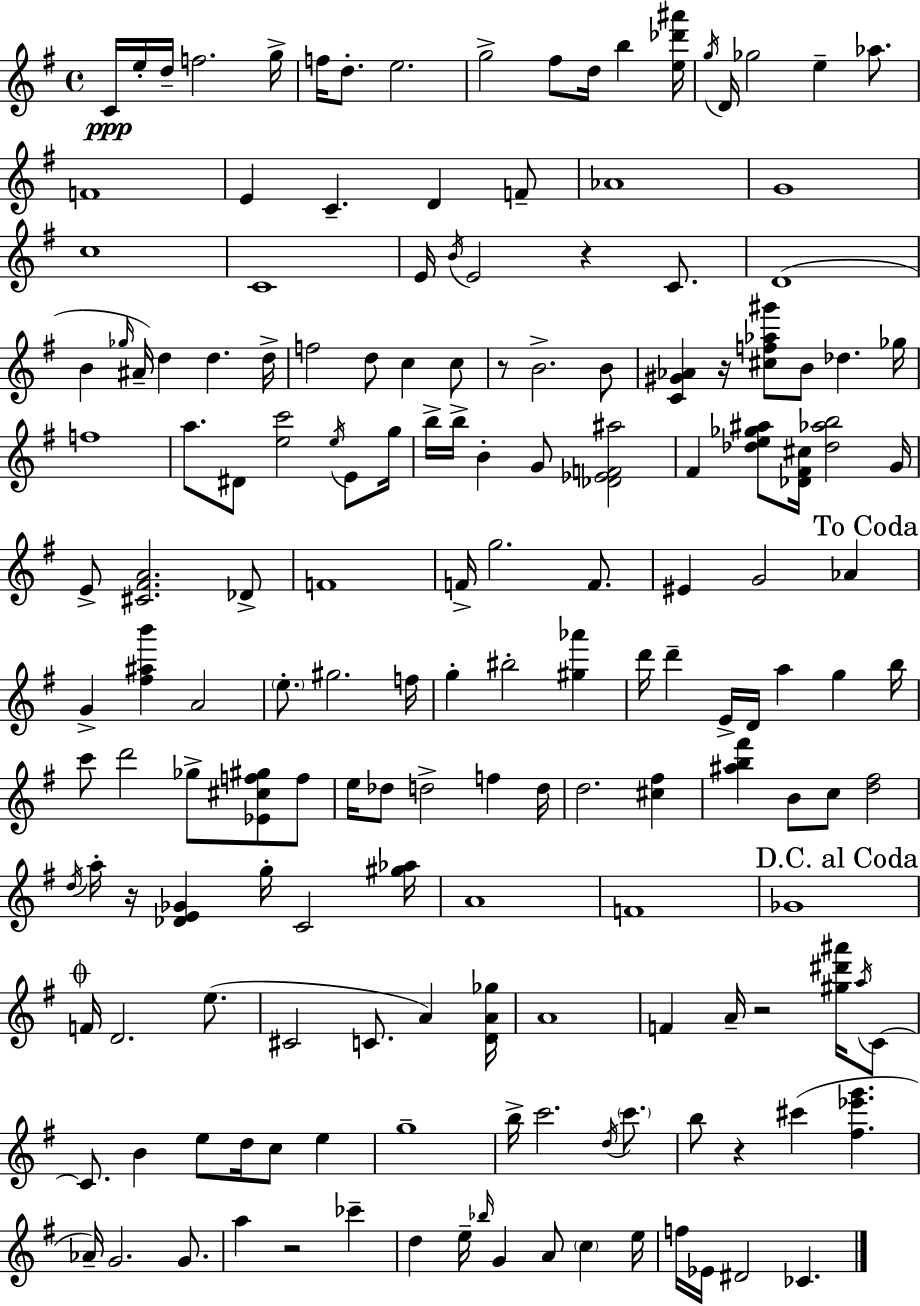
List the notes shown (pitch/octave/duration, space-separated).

C4/s E5/s D5/s F5/h. G5/s F5/s D5/e. E5/h. G5/h F#5/e D5/s B5/q [E5,Db6,A#6]/s {G5/s} D4/s Gb5/h E5/q Ab5/e. F4/w E4/q C4/q. D4/q F4/e Ab4/w G4/w C5/w C4/w E4/s {B4/s} E4/h R/q C4/e. D4/w B4/q {Gb5/s} A#4/s D5/q D5/q. D5/s F5/h D5/e C5/q C5/e R/e B4/h. B4/e [C4,G#4,Ab4]/q R/s [C#5,F5,Ab5,G#6]/e B4/e Db5/q. Gb5/s F5/w A5/e. D#4/e [E5,C6]/h {E5/s} E4/e G5/s B5/s B5/s B4/q G4/e [Db4,Eb4,F4,A#5]/h F#4/q [Db5,E5,Gb5,A#5]/e [Db4,F#4,C#5]/s [Db5,Ab5,B5]/h G4/s E4/e [C#4,F#4,A4]/h. Db4/e F4/w F4/s G5/h. F4/e. E#4/q G4/h Ab4/q G4/q [F#5,A#5,B6]/q A4/h E5/e. G#5/h. F5/s G5/q B#5/h [G#5,Ab6]/q D6/s D6/q E4/s D4/s A5/q G5/q B5/s C6/e D6/h Gb5/e [Eb4,C#5,F5,G#5]/e F5/e E5/s Db5/e D5/h F5/q D5/s D5/h. [C#5,F#5]/q [A#5,B5,F#6]/q B4/e C5/e [D5,F#5]/h {D5/s} A5/s R/s [Db4,E4,Gb4]/q G5/s C4/h [G#5,Ab5]/s A4/w F4/w Gb4/w F4/s D4/h. E5/e. C#4/h C4/e. A4/q [D4,A4,Gb5]/s A4/w F4/q A4/s R/h [G#5,D#6,A#6]/s {A5/s} C4/e C4/e. B4/q E5/e D5/s C5/e E5/q G5/w B5/s C6/h. {D5/s} C6/e. B5/e R/q C#6/q [F#5,Eb6,G6]/q. Ab4/s G4/h. G4/e. A5/q R/h Cb6/q D5/q E5/s {Bb5/s} G4/q A4/e C5/q E5/s F5/s Eb4/s D#4/h Cb4/q.